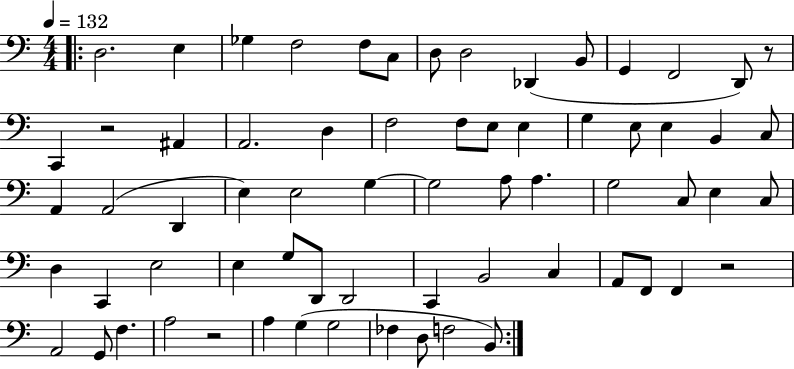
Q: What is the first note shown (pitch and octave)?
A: D3